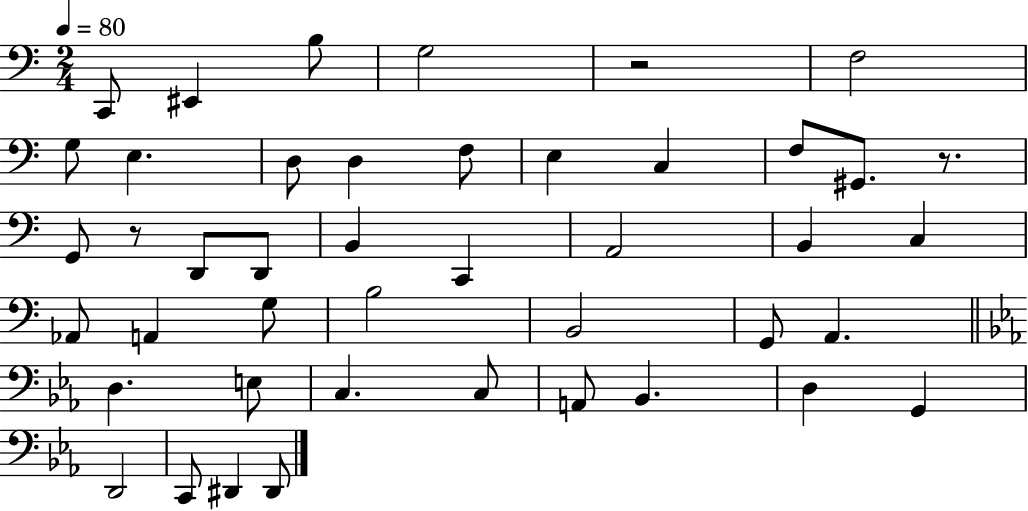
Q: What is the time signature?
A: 2/4